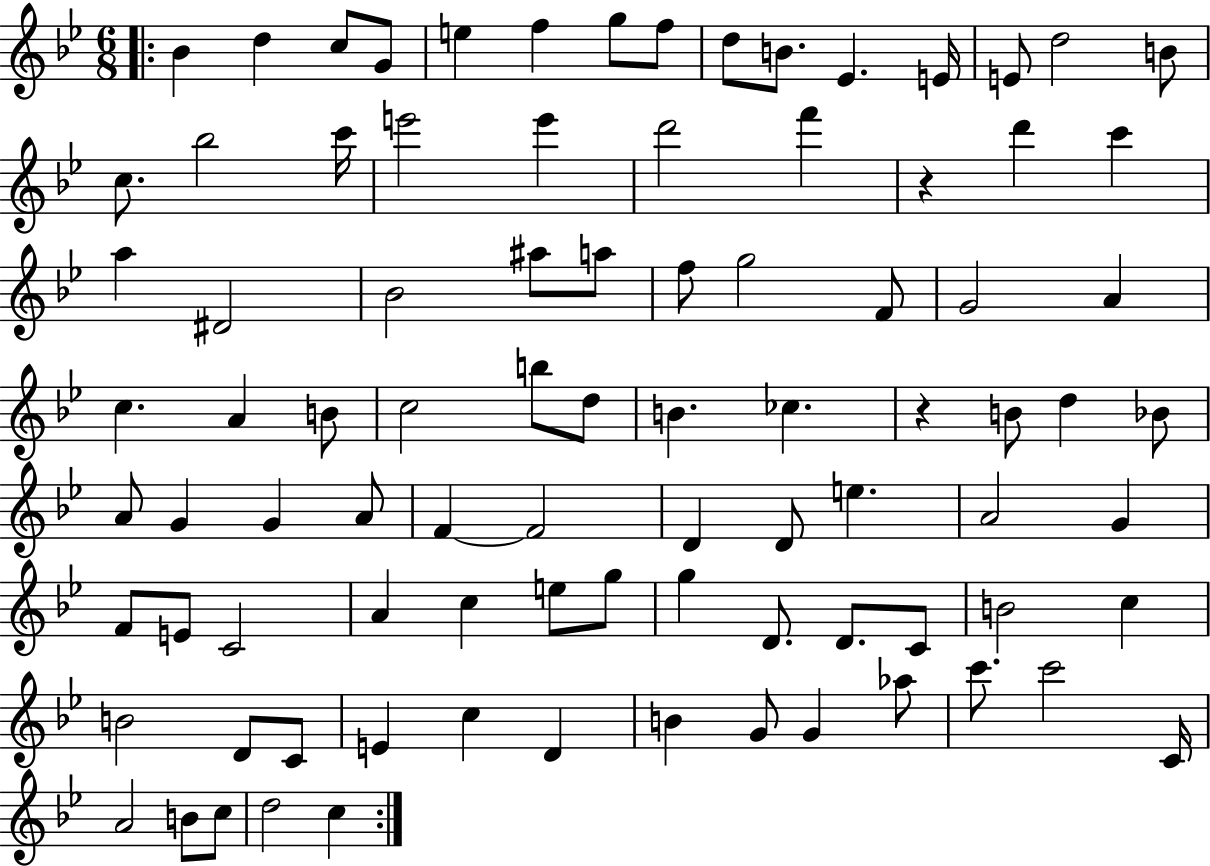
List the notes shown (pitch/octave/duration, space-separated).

Bb4/q D5/q C5/e G4/e E5/q F5/q G5/e F5/e D5/e B4/e. Eb4/q. E4/s E4/e D5/h B4/e C5/e. Bb5/h C6/s E6/h E6/q D6/h F6/q R/q D6/q C6/q A5/q D#4/h Bb4/h A#5/e A5/e F5/e G5/h F4/e G4/h A4/q C5/q. A4/q B4/e C5/h B5/e D5/e B4/q. Cb5/q. R/q B4/e D5/q Bb4/e A4/e G4/q G4/q A4/e F4/q F4/h D4/q D4/e E5/q. A4/h G4/q F4/e E4/e C4/h A4/q C5/q E5/e G5/e G5/q D4/e. D4/e. C4/e B4/h C5/q B4/h D4/e C4/e E4/q C5/q D4/q B4/q G4/e G4/q Ab5/e C6/e. C6/h C4/s A4/h B4/e C5/e D5/h C5/q